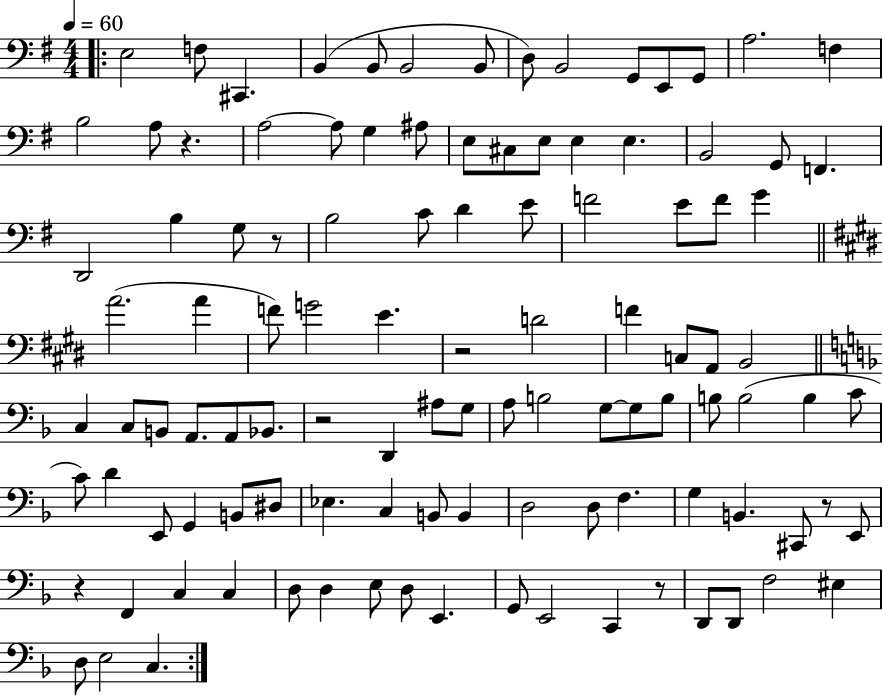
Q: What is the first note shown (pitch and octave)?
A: E3